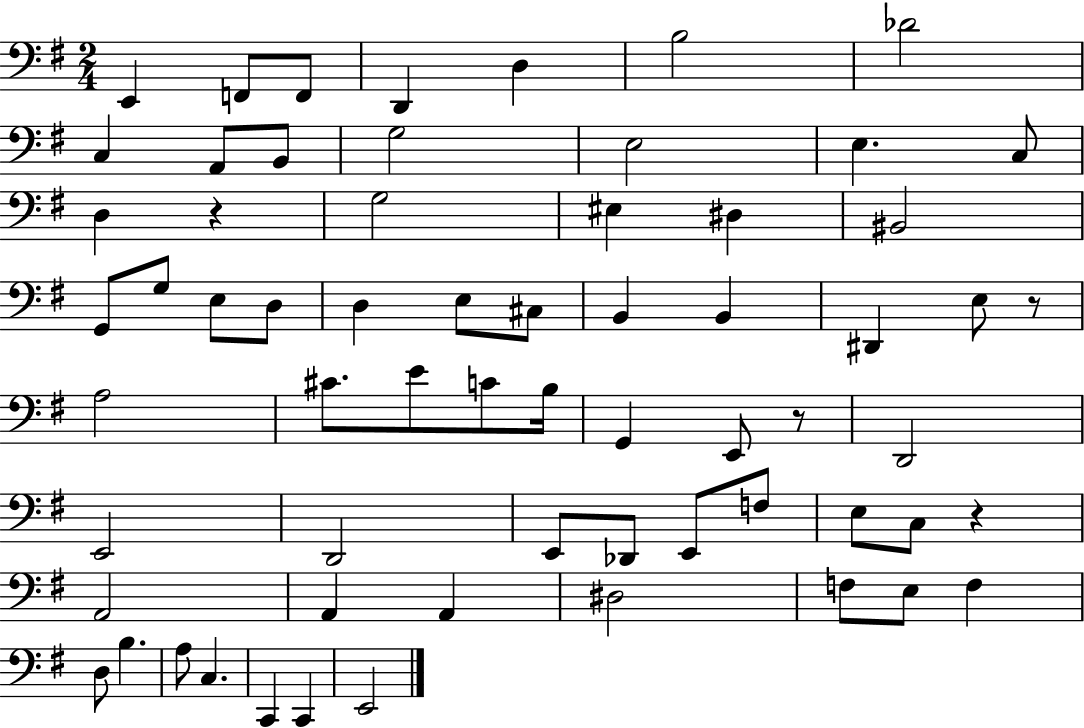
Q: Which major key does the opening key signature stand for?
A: G major